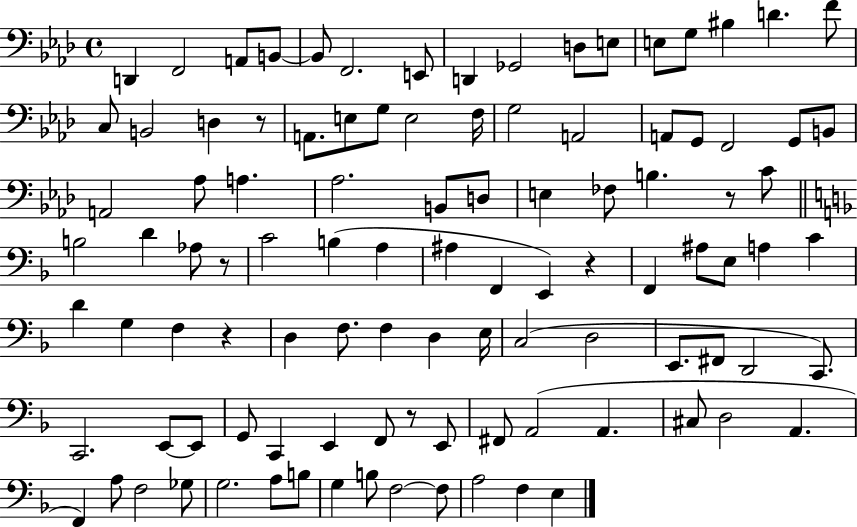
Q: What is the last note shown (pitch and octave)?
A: E3